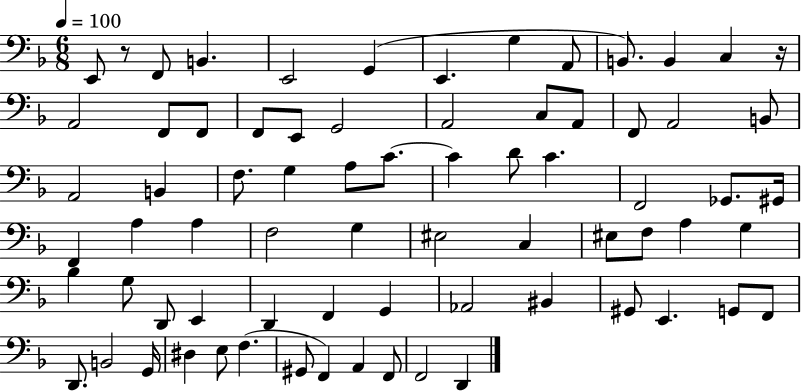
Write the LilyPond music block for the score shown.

{
  \clef bass
  \numericTimeSignature
  \time 6/8
  \key f \major
  \tempo 4 = 100
  e,8 r8 f,8 b,4. | e,2 g,4( | e,4. g4 a,8 | b,8.) b,4 c4 r16 | \break a,2 f,8 f,8 | f,8 e,8 g,2 | a,2 c8 a,8 | f,8 a,2 b,8 | \break a,2 b,4 | f8. g4 a8 c'8.~ | c'4 d'8 c'4. | f,2 ges,8. gis,16 | \break f,4 a4 a4 | f2 g4 | eis2 c4 | eis8 f8 a4 g4 | \break bes4 g8 d,8 e,4 | d,4 f,4 g,4 | aes,2 bis,4 | gis,8 e,4. g,8 f,8 | \break d,8. b,2 g,16 | dis4 e8 f4.( | gis,8 f,4) a,4 f,8 | f,2 d,4 | \break \bar "|."
}